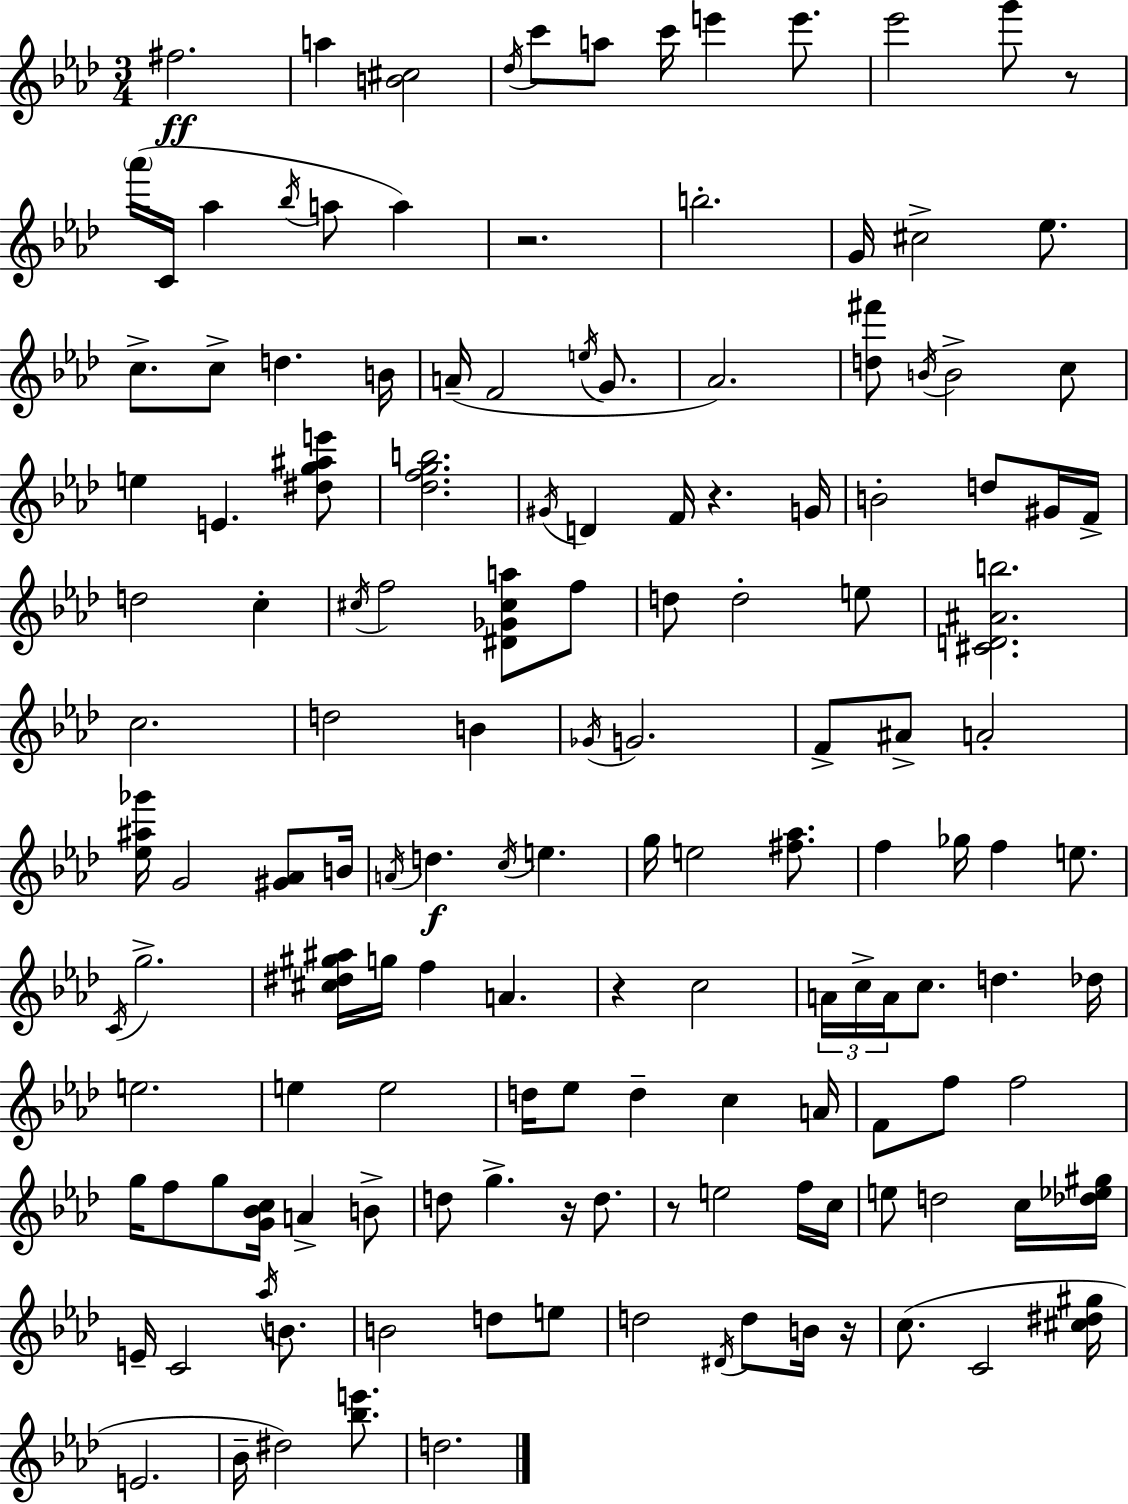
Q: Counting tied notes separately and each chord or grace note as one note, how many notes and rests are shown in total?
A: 145